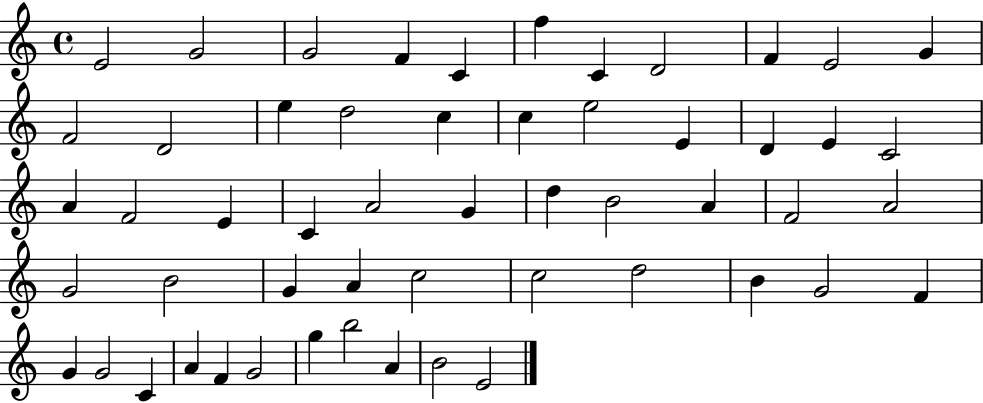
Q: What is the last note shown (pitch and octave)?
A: E4